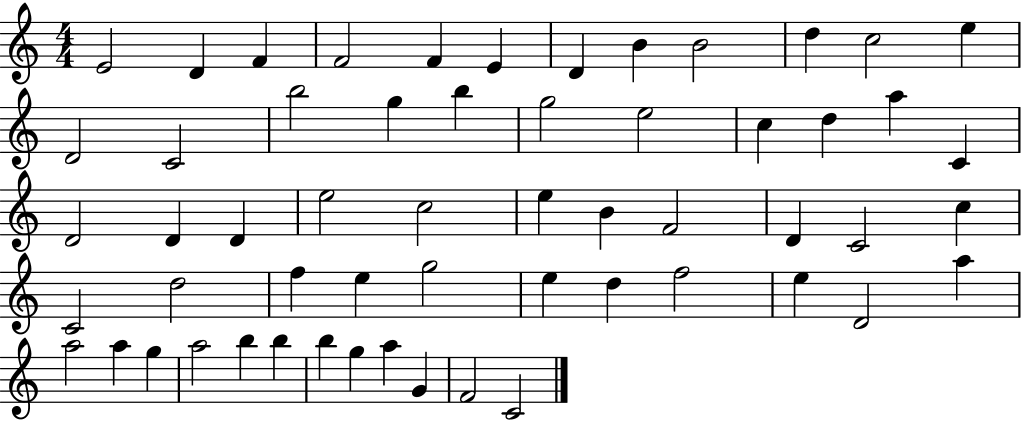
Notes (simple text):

E4/h D4/q F4/q F4/h F4/q E4/q D4/q B4/q B4/h D5/q C5/h E5/q D4/h C4/h B5/h G5/q B5/q G5/h E5/h C5/q D5/q A5/q C4/q D4/h D4/q D4/q E5/h C5/h E5/q B4/q F4/h D4/q C4/h C5/q C4/h D5/h F5/q E5/q G5/h E5/q D5/q F5/h E5/q D4/h A5/q A5/h A5/q G5/q A5/h B5/q B5/q B5/q G5/q A5/q G4/q F4/h C4/h